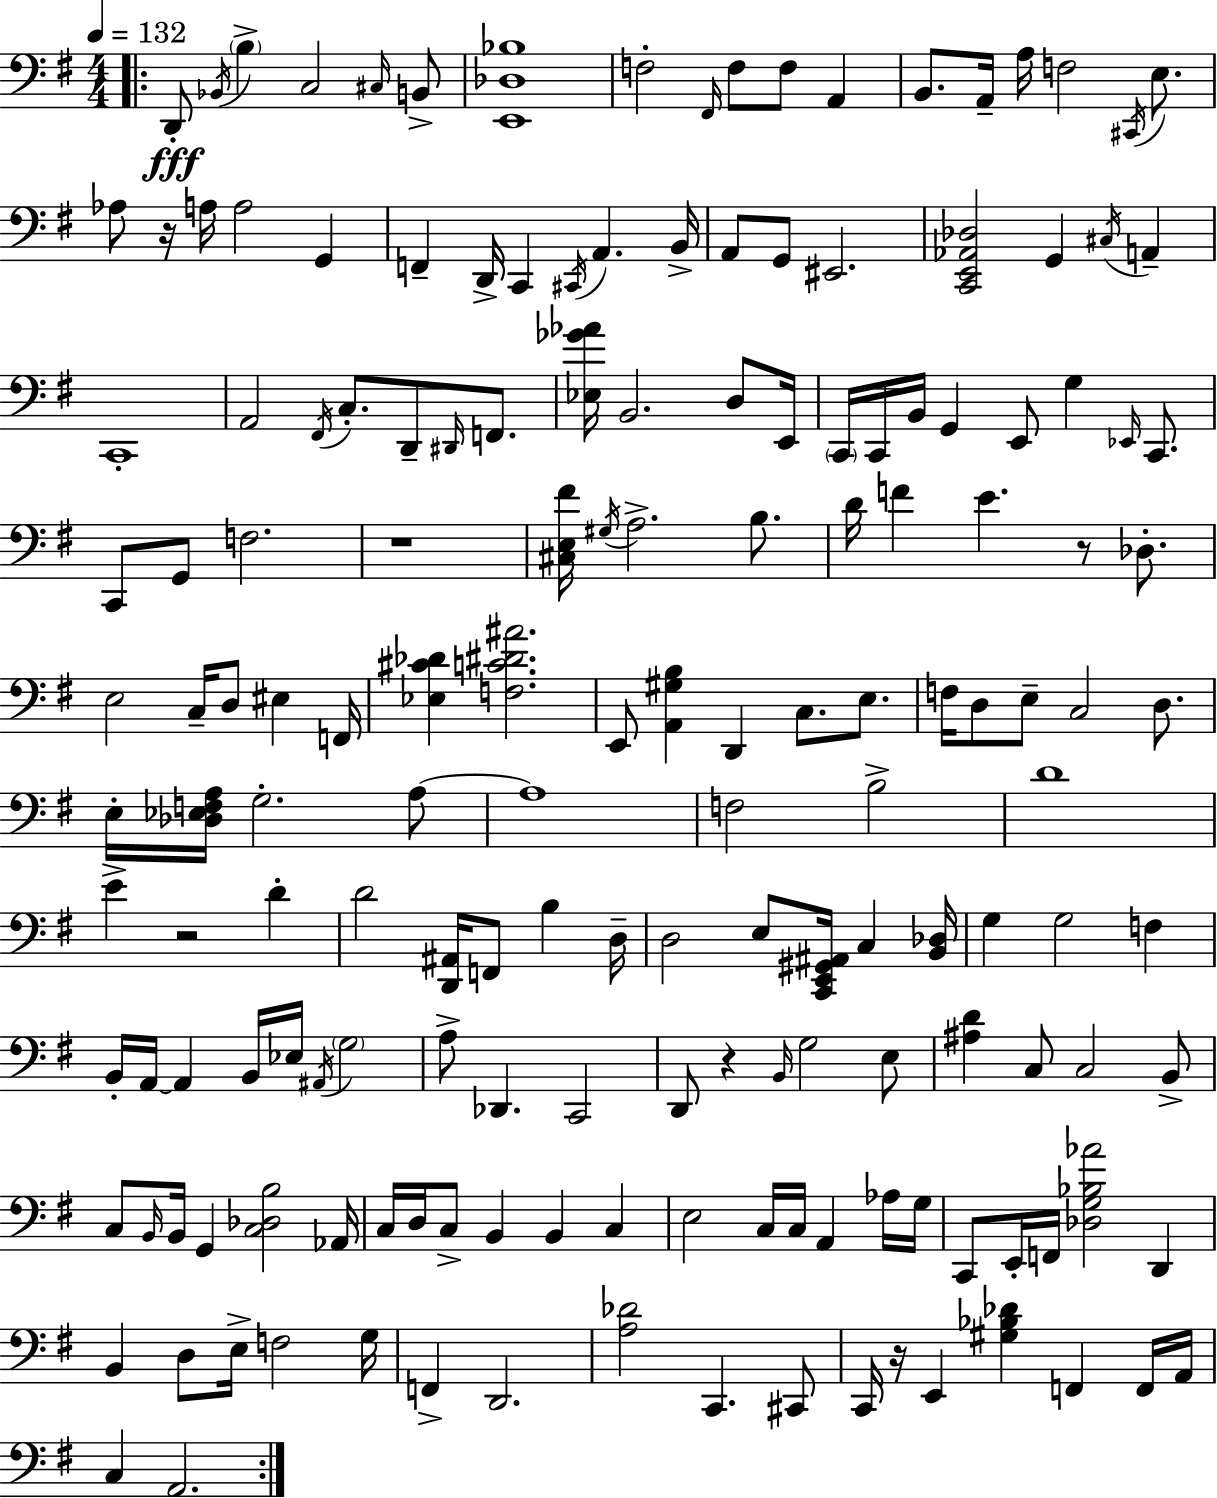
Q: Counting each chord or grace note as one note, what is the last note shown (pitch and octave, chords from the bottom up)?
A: A2